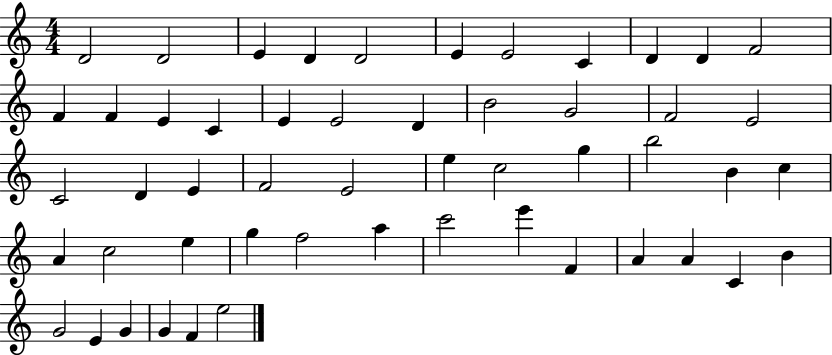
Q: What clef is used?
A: treble